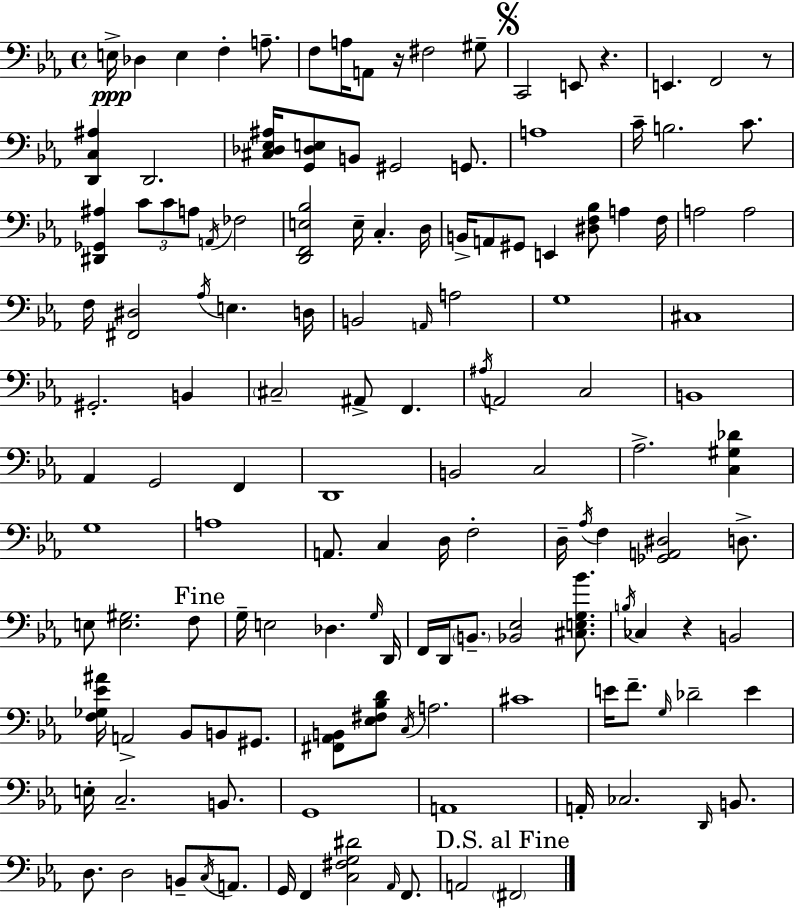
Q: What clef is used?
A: bass